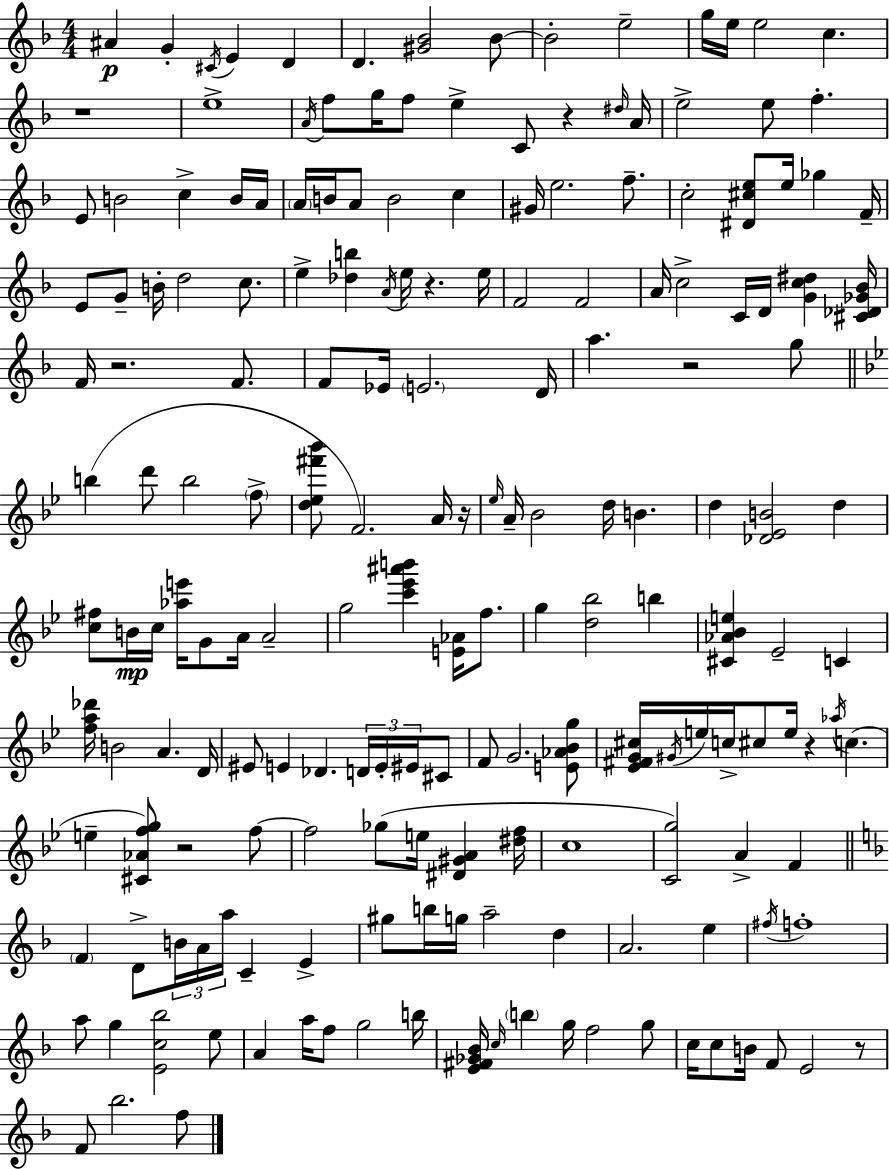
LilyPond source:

{
  \clef treble
  \numericTimeSignature
  \time 4/4
  \key d \minor
  ais'4\p g'4-. \acciaccatura { cis'16 } e'4 d'4 | d'4. <gis' bes'>2 bes'8~ | bes'2-. e''2-- | g''16 e''16 e''2 c''4. | \break r1 | e''1-> | \acciaccatura { a'16 } f''8 g''16 f''8 e''4-> c'8 r4 \grace { dis''16 } a'16 | e''2-> e''8 f''4.-. | \break e'8 b'2 c''4-> b'16 a'16 | \parenthesize a'16 b'16 a'8 b'2 c''4 | gis'16 e''2. f''8.-- | c''2-. <dis' cis'' e''>8 e''16 ges''4 f'16-- | \break e'8 g'8-- b'16-. d''2 c''8. | e''4-> <des'' b''>4 \acciaccatura { a'16 } e''16 r4. e''16 | f'2 f'2 | a'16 c''2-> c'16 d'16 <g' c'' dis''>4 <cis' des' ges' bes'>16 | \break f'16 r2. f'8. | f'8 ees'16 \parenthesize e'2. d'16 | a''4. r2 g''8 | \bar "||" \break \key bes \major b''4( d'''8 b''2 \parenthesize f''8-> | <d'' ees'' fis''' bes'''>8 f'2.) a'16 r16 | \grace { ees''16 } a'16-- bes'2 d''16 b'4. | d''4 <des' ees' b'>2 d''4 | \break <c'' fis''>8 b'16\mp c''16 <aes'' e'''>16 g'8 a'16 a'2-- | g''2 <c''' ees''' ais''' b'''>4 <e' aes'>16 f''8. | g''4 <d'' bes''>2 b''4 | <cis' aes' bes' e''>4 ees'2-- c'4 | \break <f'' a'' des'''>16 b'2 a'4. d'16 | eis'8 e'4 des'4. \tuplet 3/2 { d'16 e'16-. eis'16 } cis'8 | f'8 g'2. <e' aes' bes' g''>8 | <ees' fis' g' cis''>16 \acciaccatura { gis'16 } e''16 c''16-> cis''8 e''16 r4 \acciaccatura { aes''16 }( c''4. | \break e''4-- <cis' aes' f'' g''>8) r2 f''8~ | f''2 ges''8( e''16 <dis' gis' a'>4 <dis'' f''>16 | c''1 | <c' g''>2) a'4-> f'4 | \break \bar "||" \break \key f \major \parenthesize f'4 d'8-> \tuplet 3/2 { b'16 a'16 a''16 } c'4-- e'4-> | gis''8 b''16 g''16 a''2-- d''4 | a'2. e''4 | \acciaccatura { fis''16 } f''1-. | \break a''8 g''4 <e' c'' bes''>2 e''8 | a'4 a''16 f''8 g''2 b''16 | <e' fis' ges' bes'>16 \grace { c''16 } \parenthesize b''4 g''16 f''2 g''8 | c''16 c''8 b'16 f'8 e'2 r8 | \break f'8 bes''2. f''8 | \bar "|."
}